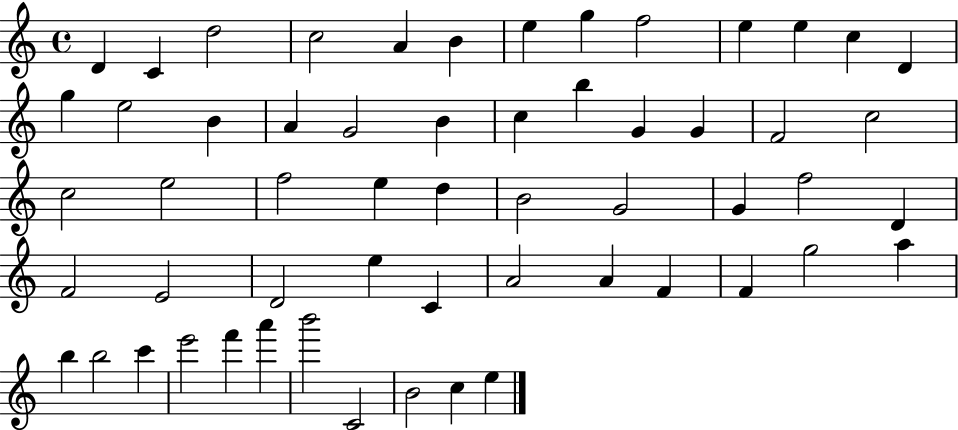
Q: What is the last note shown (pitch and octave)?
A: E5